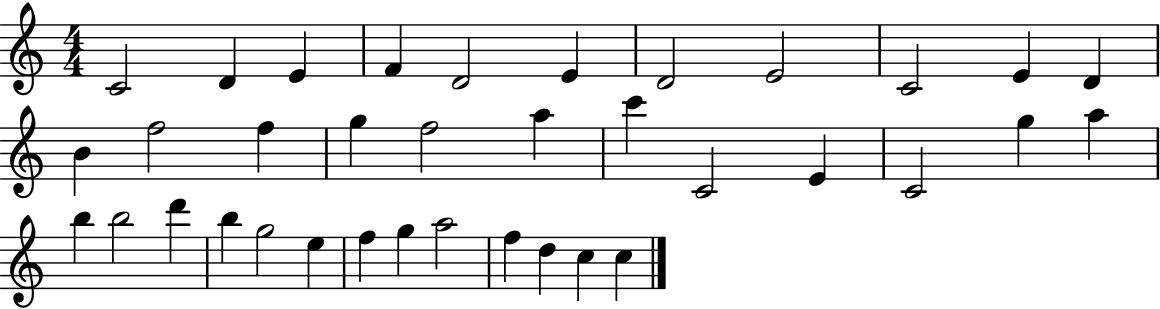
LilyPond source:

{
  \clef treble
  \numericTimeSignature
  \time 4/4
  \key c \major
  c'2 d'4 e'4 | f'4 d'2 e'4 | d'2 e'2 | c'2 e'4 d'4 | \break b'4 f''2 f''4 | g''4 f''2 a''4 | c'''4 c'2 e'4 | c'2 g''4 a''4 | \break b''4 b''2 d'''4 | b''4 g''2 e''4 | f''4 g''4 a''2 | f''4 d''4 c''4 c''4 | \break \bar "|."
}